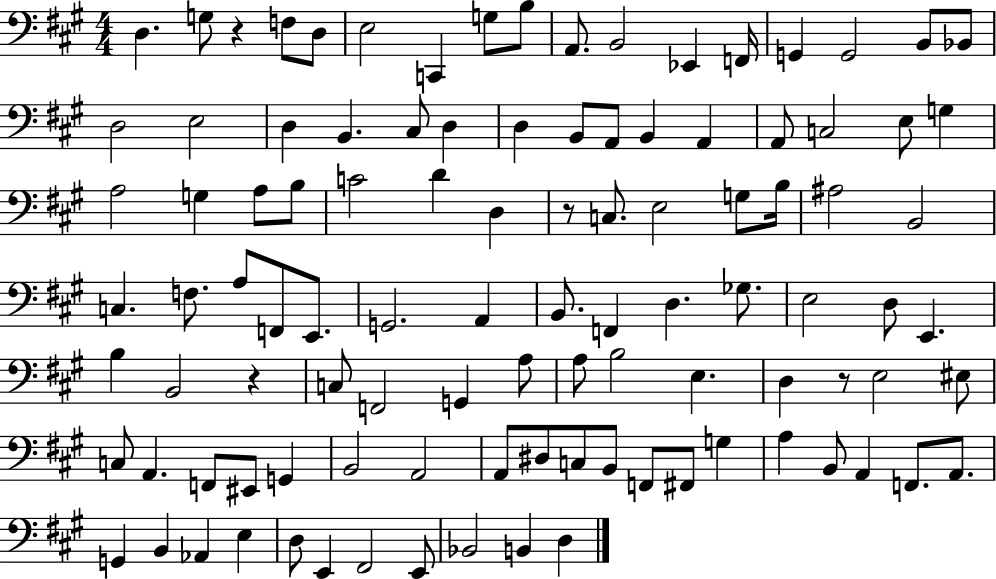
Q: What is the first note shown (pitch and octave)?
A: D3